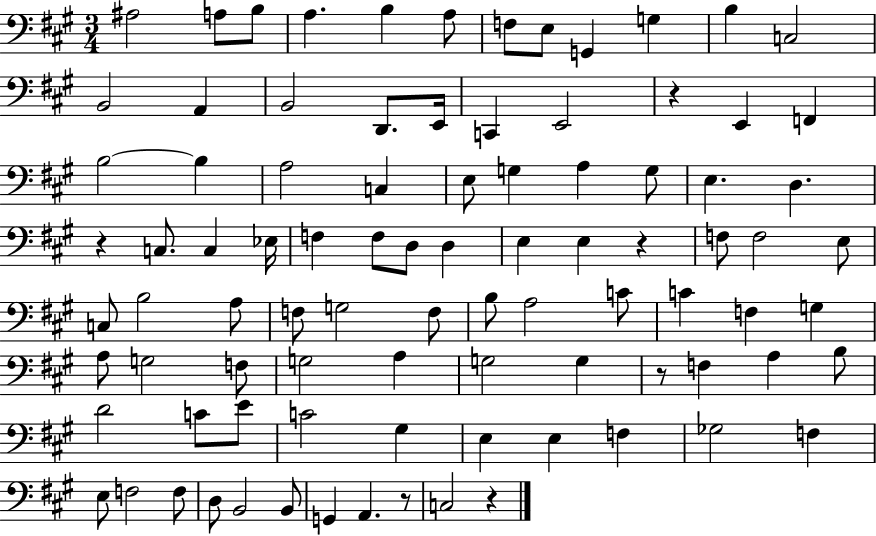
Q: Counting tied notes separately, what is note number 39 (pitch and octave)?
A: E3